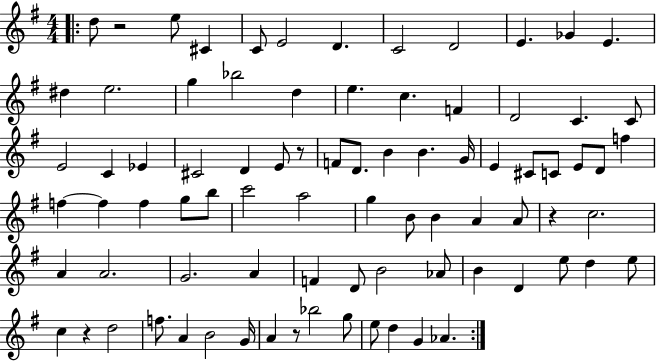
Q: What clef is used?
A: treble